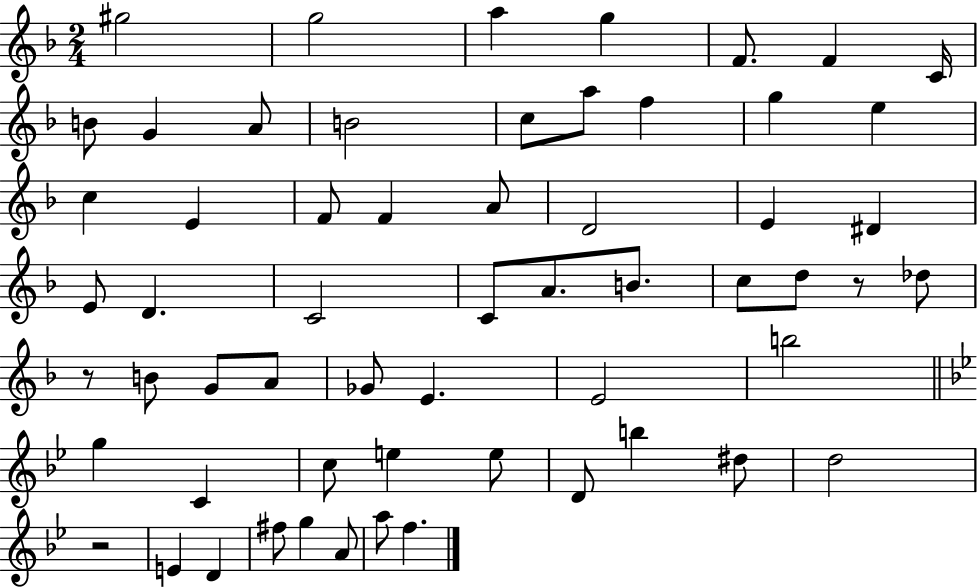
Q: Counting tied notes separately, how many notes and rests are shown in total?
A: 59